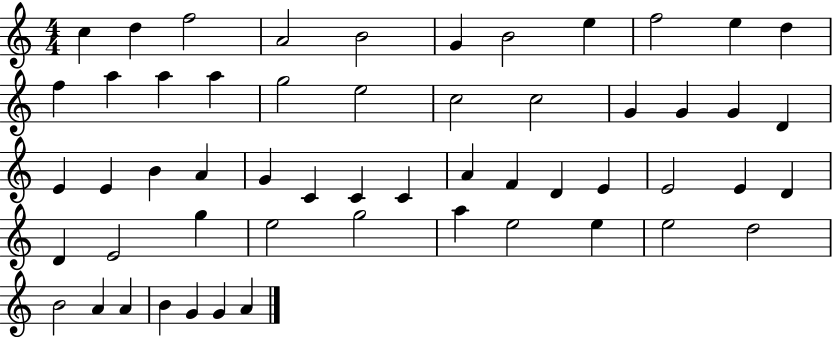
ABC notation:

X:1
T:
M:4/4
L:1/8
K:C
c2 d2 f4 | A4 B4 | G2 B4 e2 | f4 e2 d2 |
f2 a2 a2 a2 | g4 e4 | c4 c4 | G2 G2 G2 D2 |
E2 E2 B2 A2 | G2 C2 C2 C2 | A2 F2 D2 E2 | E4 E2 D2 |
D2 E4 g2 | e4 g4 | a2 e4 e2 | e4 d4 |
B4 A2 A2 | B2 G2 G2 A2 |]